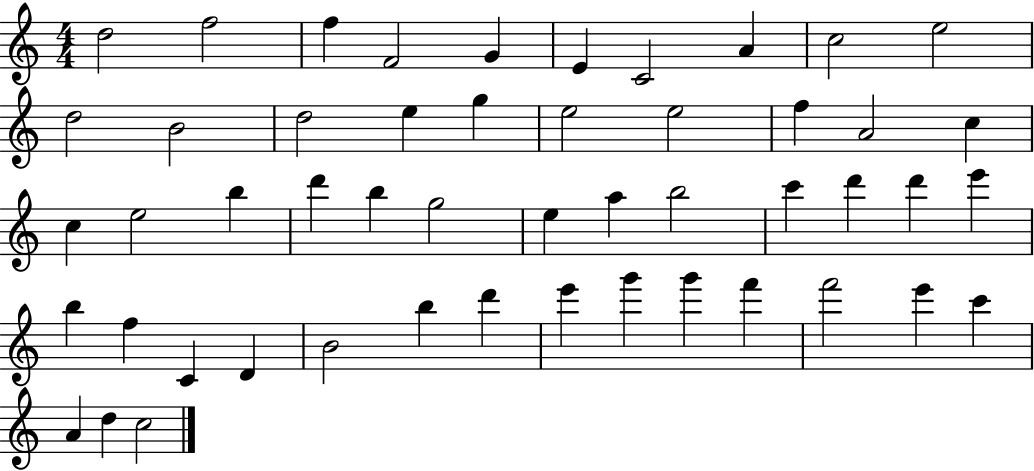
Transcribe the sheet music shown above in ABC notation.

X:1
T:
M:4/4
L:1/8
K:C
d4 f4 | f2 F4 G2 | E2 C4 A2 | c4 e4 |
d4 B4 | d4 e2 g2 | e4 e4 | f2 A4 c2 |
c2 e4 b2 | d'2 b2 g4 | e2 a2 b4 | c'2 d'2 d'2 e'2 |
b2 f2 C2 D2 | B4 b2 d'2 | e'2 g'2 g'2 f'2 | f'4 e'2 c'2 |
A2 d2 c4 |]